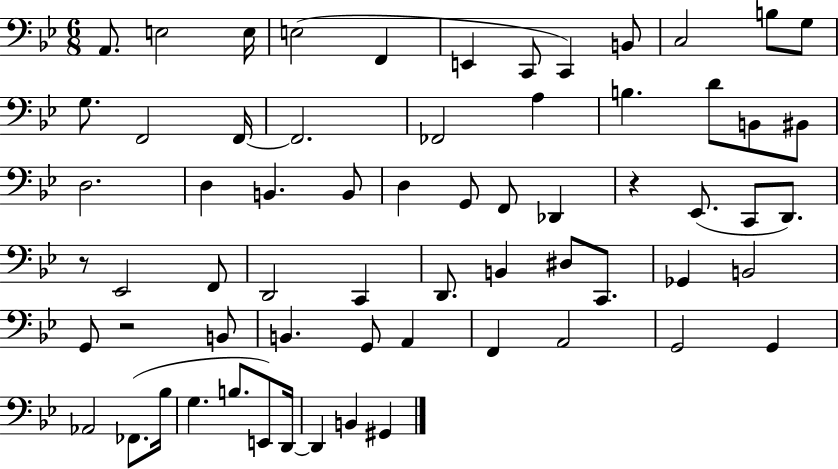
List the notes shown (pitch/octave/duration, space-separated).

A2/e. E3/h E3/s E3/h F2/q E2/q C2/e C2/q B2/e C3/h B3/e G3/e G3/e. F2/h F2/s F2/h. Fb2/h A3/q B3/q. D4/e B2/e B#2/e D3/h. D3/q B2/q. B2/e D3/q G2/e F2/e Db2/q R/q Eb2/e. C2/e D2/e. R/e Eb2/h F2/e D2/h C2/q D2/e. B2/q D#3/e C2/e. Gb2/q B2/h G2/e R/h B2/e B2/q. G2/e A2/q F2/q A2/h G2/h G2/q Ab2/h Fb2/e. Bb3/s G3/q. B3/e. E2/e D2/s D2/q B2/q G#2/q